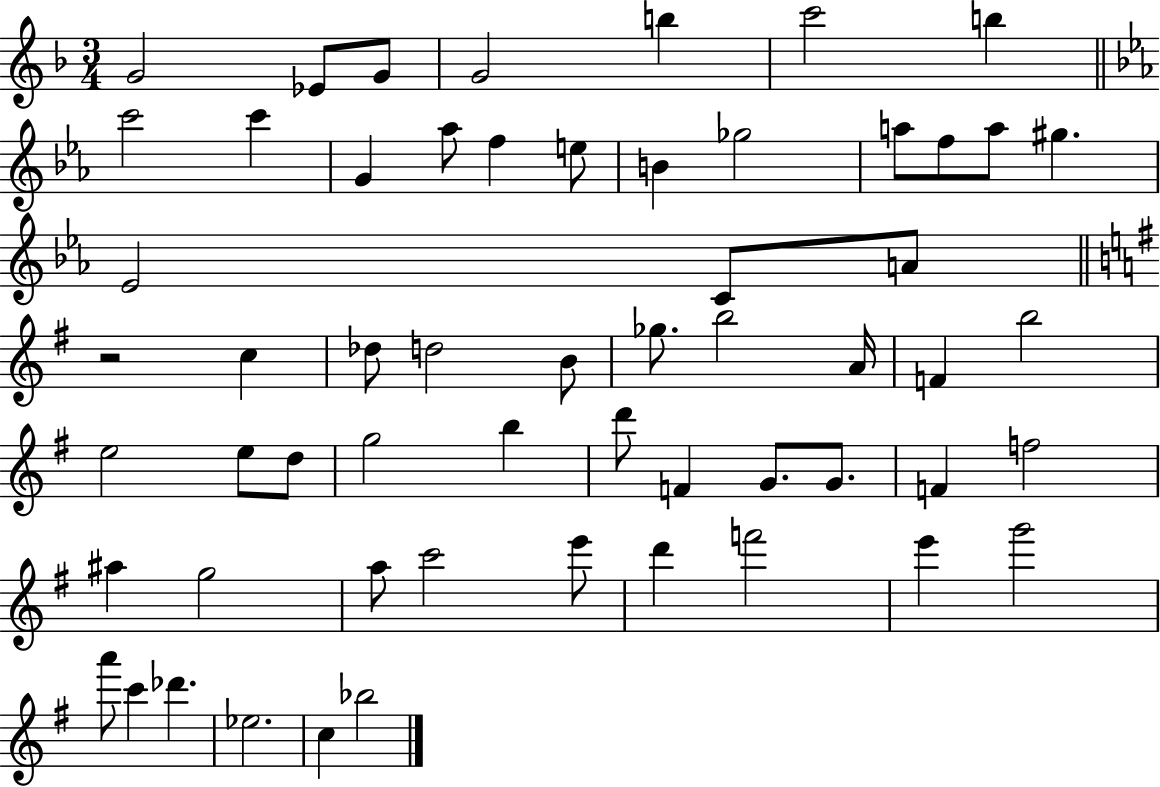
G4/h Eb4/e G4/e G4/h B5/q C6/h B5/q C6/h C6/q G4/q Ab5/e F5/q E5/e B4/q Gb5/h A5/e F5/e A5/e G#5/q. Eb4/h C4/e A4/e R/h C5/q Db5/e D5/h B4/e Gb5/e. B5/h A4/s F4/q B5/h E5/h E5/e D5/e G5/h B5/q D6/e F4/q G4/e. G4/e. F4/q F5/h A#5/q G5/h A5/e C6/h E6/e D6/q F6/h E6/q G6/h A6/e C6/q Db6/q. Eb5/h. C5/q Bb5/h